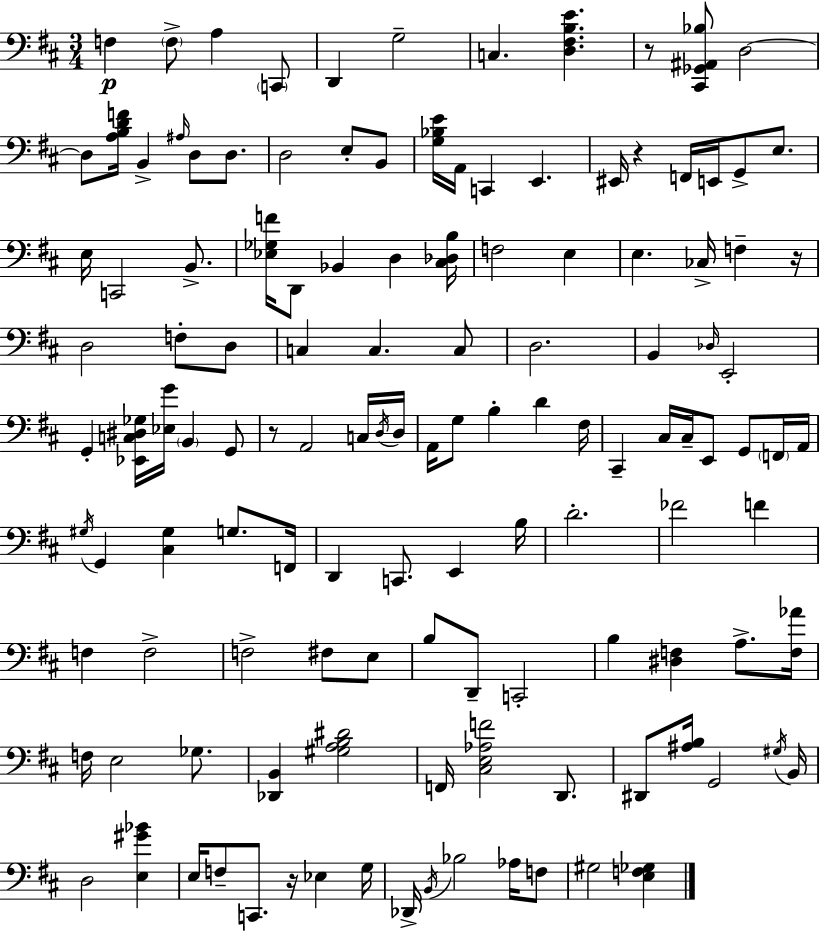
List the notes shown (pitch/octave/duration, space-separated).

F3/q F3/e A3/q C2/e D2/q G3/h C3/q. [D3,F#3,B3,E4]/q. R/e [C#2,Gb2,A#2,Bb3]/e D3/h D3/e [A3,B3,D4,F4]/s B2/q {A#3/s} D3/e D3/e. D3/h E3/e B2/e [G3,Bb3,E4]/s A2/s C2/q E2/q. E#2/s R/q F2/s E2/s G2/e E3/e. E3/s C2/h B2/e. [Eb3,Gb3,F4]/s D2/e Bb2/q D3/q [C#3,Db3,B3]/s F3/h E3/q E3/q. Cb3/s F3/q R/s D3/h F3/e D3/e C3/q C3/q. C3/e D3/h. B2/q {Db3/s} E2/h G2/q [Eb2,C3,D#3,Gb3]/s [Eb3,G4]/s B2/q G2/e R/e A2/h C3/s {D3/s} D3/s A2/s G3/e B3/q D4/q F#3/s C#2/q C#3/s C#3/s E2/e G2/e F2/s A2/s {G#3/s} G2/q [C#3,G#3]/q G3/e. F2/s D2/q C2/e. E2/q B3/s D4/h. Fb4/h F4/q F3/q F3/h F3/h F#3/e E3/e B3/e D2/e C2/h B3/q [D#3,F3]/q A3/e. [F3,Ab4]/s F3/s E3/h Gb3/e. [Db2,B2]/q [G#3,A3,B3,D#4]/h F2/s [C#3,E3,Ab3,F4]/h D2/e. D#2/e [A#3,B3]/s G2/h {G#3/s} B2/s D3/h [E3,G#4,Bb4]/q E3/s F3/e C2/e. R/s Eb3/q G3/s Db2/s {B2/s} Bb3/h Ab3/s F3/e G#3/h [E3,F3,Gb3]/q